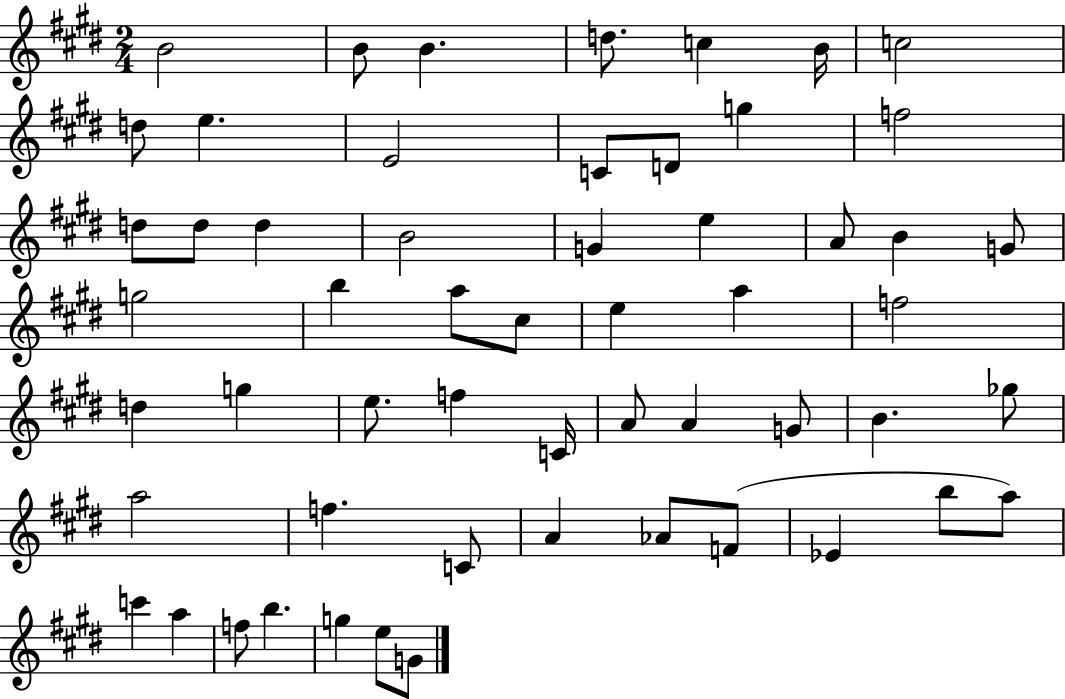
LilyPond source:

{
  \clef treble
  \numericTimeSignature
  \time 2/4
  \key e \major
  b'2 | b'8 b'4. | d''8. c''4 b'16 | c''2 | \break d''8 e''4. | e'2 | c'8 d'8 g''4 | f''2 | \break d''8 d''8 d''4 | b'2 | g'4 e''4 | a'8 b'4 g'8 | \break g''2 | b''4 a''8 cis''8 | e''4 a''4 | f''2 | \break d''4 g''4 | e''8. f''4 c'16 | a'8 a'4 g'8 | b'4. ges''8 | \break a''2 | f''4. c'8 | a'4 aes'8 f'8( | ees'4 b''8 a''8) | \break c'''4 a''4 | f''8 b''4. | g''4 e''8 g'8 | \bar "|."
}